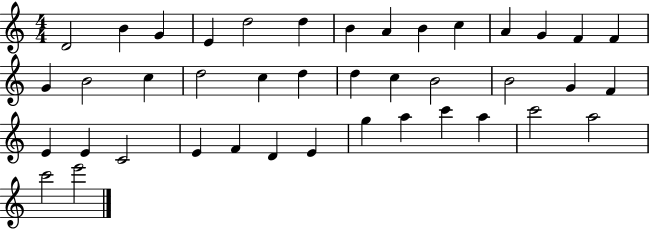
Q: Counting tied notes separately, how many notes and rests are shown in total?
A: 41